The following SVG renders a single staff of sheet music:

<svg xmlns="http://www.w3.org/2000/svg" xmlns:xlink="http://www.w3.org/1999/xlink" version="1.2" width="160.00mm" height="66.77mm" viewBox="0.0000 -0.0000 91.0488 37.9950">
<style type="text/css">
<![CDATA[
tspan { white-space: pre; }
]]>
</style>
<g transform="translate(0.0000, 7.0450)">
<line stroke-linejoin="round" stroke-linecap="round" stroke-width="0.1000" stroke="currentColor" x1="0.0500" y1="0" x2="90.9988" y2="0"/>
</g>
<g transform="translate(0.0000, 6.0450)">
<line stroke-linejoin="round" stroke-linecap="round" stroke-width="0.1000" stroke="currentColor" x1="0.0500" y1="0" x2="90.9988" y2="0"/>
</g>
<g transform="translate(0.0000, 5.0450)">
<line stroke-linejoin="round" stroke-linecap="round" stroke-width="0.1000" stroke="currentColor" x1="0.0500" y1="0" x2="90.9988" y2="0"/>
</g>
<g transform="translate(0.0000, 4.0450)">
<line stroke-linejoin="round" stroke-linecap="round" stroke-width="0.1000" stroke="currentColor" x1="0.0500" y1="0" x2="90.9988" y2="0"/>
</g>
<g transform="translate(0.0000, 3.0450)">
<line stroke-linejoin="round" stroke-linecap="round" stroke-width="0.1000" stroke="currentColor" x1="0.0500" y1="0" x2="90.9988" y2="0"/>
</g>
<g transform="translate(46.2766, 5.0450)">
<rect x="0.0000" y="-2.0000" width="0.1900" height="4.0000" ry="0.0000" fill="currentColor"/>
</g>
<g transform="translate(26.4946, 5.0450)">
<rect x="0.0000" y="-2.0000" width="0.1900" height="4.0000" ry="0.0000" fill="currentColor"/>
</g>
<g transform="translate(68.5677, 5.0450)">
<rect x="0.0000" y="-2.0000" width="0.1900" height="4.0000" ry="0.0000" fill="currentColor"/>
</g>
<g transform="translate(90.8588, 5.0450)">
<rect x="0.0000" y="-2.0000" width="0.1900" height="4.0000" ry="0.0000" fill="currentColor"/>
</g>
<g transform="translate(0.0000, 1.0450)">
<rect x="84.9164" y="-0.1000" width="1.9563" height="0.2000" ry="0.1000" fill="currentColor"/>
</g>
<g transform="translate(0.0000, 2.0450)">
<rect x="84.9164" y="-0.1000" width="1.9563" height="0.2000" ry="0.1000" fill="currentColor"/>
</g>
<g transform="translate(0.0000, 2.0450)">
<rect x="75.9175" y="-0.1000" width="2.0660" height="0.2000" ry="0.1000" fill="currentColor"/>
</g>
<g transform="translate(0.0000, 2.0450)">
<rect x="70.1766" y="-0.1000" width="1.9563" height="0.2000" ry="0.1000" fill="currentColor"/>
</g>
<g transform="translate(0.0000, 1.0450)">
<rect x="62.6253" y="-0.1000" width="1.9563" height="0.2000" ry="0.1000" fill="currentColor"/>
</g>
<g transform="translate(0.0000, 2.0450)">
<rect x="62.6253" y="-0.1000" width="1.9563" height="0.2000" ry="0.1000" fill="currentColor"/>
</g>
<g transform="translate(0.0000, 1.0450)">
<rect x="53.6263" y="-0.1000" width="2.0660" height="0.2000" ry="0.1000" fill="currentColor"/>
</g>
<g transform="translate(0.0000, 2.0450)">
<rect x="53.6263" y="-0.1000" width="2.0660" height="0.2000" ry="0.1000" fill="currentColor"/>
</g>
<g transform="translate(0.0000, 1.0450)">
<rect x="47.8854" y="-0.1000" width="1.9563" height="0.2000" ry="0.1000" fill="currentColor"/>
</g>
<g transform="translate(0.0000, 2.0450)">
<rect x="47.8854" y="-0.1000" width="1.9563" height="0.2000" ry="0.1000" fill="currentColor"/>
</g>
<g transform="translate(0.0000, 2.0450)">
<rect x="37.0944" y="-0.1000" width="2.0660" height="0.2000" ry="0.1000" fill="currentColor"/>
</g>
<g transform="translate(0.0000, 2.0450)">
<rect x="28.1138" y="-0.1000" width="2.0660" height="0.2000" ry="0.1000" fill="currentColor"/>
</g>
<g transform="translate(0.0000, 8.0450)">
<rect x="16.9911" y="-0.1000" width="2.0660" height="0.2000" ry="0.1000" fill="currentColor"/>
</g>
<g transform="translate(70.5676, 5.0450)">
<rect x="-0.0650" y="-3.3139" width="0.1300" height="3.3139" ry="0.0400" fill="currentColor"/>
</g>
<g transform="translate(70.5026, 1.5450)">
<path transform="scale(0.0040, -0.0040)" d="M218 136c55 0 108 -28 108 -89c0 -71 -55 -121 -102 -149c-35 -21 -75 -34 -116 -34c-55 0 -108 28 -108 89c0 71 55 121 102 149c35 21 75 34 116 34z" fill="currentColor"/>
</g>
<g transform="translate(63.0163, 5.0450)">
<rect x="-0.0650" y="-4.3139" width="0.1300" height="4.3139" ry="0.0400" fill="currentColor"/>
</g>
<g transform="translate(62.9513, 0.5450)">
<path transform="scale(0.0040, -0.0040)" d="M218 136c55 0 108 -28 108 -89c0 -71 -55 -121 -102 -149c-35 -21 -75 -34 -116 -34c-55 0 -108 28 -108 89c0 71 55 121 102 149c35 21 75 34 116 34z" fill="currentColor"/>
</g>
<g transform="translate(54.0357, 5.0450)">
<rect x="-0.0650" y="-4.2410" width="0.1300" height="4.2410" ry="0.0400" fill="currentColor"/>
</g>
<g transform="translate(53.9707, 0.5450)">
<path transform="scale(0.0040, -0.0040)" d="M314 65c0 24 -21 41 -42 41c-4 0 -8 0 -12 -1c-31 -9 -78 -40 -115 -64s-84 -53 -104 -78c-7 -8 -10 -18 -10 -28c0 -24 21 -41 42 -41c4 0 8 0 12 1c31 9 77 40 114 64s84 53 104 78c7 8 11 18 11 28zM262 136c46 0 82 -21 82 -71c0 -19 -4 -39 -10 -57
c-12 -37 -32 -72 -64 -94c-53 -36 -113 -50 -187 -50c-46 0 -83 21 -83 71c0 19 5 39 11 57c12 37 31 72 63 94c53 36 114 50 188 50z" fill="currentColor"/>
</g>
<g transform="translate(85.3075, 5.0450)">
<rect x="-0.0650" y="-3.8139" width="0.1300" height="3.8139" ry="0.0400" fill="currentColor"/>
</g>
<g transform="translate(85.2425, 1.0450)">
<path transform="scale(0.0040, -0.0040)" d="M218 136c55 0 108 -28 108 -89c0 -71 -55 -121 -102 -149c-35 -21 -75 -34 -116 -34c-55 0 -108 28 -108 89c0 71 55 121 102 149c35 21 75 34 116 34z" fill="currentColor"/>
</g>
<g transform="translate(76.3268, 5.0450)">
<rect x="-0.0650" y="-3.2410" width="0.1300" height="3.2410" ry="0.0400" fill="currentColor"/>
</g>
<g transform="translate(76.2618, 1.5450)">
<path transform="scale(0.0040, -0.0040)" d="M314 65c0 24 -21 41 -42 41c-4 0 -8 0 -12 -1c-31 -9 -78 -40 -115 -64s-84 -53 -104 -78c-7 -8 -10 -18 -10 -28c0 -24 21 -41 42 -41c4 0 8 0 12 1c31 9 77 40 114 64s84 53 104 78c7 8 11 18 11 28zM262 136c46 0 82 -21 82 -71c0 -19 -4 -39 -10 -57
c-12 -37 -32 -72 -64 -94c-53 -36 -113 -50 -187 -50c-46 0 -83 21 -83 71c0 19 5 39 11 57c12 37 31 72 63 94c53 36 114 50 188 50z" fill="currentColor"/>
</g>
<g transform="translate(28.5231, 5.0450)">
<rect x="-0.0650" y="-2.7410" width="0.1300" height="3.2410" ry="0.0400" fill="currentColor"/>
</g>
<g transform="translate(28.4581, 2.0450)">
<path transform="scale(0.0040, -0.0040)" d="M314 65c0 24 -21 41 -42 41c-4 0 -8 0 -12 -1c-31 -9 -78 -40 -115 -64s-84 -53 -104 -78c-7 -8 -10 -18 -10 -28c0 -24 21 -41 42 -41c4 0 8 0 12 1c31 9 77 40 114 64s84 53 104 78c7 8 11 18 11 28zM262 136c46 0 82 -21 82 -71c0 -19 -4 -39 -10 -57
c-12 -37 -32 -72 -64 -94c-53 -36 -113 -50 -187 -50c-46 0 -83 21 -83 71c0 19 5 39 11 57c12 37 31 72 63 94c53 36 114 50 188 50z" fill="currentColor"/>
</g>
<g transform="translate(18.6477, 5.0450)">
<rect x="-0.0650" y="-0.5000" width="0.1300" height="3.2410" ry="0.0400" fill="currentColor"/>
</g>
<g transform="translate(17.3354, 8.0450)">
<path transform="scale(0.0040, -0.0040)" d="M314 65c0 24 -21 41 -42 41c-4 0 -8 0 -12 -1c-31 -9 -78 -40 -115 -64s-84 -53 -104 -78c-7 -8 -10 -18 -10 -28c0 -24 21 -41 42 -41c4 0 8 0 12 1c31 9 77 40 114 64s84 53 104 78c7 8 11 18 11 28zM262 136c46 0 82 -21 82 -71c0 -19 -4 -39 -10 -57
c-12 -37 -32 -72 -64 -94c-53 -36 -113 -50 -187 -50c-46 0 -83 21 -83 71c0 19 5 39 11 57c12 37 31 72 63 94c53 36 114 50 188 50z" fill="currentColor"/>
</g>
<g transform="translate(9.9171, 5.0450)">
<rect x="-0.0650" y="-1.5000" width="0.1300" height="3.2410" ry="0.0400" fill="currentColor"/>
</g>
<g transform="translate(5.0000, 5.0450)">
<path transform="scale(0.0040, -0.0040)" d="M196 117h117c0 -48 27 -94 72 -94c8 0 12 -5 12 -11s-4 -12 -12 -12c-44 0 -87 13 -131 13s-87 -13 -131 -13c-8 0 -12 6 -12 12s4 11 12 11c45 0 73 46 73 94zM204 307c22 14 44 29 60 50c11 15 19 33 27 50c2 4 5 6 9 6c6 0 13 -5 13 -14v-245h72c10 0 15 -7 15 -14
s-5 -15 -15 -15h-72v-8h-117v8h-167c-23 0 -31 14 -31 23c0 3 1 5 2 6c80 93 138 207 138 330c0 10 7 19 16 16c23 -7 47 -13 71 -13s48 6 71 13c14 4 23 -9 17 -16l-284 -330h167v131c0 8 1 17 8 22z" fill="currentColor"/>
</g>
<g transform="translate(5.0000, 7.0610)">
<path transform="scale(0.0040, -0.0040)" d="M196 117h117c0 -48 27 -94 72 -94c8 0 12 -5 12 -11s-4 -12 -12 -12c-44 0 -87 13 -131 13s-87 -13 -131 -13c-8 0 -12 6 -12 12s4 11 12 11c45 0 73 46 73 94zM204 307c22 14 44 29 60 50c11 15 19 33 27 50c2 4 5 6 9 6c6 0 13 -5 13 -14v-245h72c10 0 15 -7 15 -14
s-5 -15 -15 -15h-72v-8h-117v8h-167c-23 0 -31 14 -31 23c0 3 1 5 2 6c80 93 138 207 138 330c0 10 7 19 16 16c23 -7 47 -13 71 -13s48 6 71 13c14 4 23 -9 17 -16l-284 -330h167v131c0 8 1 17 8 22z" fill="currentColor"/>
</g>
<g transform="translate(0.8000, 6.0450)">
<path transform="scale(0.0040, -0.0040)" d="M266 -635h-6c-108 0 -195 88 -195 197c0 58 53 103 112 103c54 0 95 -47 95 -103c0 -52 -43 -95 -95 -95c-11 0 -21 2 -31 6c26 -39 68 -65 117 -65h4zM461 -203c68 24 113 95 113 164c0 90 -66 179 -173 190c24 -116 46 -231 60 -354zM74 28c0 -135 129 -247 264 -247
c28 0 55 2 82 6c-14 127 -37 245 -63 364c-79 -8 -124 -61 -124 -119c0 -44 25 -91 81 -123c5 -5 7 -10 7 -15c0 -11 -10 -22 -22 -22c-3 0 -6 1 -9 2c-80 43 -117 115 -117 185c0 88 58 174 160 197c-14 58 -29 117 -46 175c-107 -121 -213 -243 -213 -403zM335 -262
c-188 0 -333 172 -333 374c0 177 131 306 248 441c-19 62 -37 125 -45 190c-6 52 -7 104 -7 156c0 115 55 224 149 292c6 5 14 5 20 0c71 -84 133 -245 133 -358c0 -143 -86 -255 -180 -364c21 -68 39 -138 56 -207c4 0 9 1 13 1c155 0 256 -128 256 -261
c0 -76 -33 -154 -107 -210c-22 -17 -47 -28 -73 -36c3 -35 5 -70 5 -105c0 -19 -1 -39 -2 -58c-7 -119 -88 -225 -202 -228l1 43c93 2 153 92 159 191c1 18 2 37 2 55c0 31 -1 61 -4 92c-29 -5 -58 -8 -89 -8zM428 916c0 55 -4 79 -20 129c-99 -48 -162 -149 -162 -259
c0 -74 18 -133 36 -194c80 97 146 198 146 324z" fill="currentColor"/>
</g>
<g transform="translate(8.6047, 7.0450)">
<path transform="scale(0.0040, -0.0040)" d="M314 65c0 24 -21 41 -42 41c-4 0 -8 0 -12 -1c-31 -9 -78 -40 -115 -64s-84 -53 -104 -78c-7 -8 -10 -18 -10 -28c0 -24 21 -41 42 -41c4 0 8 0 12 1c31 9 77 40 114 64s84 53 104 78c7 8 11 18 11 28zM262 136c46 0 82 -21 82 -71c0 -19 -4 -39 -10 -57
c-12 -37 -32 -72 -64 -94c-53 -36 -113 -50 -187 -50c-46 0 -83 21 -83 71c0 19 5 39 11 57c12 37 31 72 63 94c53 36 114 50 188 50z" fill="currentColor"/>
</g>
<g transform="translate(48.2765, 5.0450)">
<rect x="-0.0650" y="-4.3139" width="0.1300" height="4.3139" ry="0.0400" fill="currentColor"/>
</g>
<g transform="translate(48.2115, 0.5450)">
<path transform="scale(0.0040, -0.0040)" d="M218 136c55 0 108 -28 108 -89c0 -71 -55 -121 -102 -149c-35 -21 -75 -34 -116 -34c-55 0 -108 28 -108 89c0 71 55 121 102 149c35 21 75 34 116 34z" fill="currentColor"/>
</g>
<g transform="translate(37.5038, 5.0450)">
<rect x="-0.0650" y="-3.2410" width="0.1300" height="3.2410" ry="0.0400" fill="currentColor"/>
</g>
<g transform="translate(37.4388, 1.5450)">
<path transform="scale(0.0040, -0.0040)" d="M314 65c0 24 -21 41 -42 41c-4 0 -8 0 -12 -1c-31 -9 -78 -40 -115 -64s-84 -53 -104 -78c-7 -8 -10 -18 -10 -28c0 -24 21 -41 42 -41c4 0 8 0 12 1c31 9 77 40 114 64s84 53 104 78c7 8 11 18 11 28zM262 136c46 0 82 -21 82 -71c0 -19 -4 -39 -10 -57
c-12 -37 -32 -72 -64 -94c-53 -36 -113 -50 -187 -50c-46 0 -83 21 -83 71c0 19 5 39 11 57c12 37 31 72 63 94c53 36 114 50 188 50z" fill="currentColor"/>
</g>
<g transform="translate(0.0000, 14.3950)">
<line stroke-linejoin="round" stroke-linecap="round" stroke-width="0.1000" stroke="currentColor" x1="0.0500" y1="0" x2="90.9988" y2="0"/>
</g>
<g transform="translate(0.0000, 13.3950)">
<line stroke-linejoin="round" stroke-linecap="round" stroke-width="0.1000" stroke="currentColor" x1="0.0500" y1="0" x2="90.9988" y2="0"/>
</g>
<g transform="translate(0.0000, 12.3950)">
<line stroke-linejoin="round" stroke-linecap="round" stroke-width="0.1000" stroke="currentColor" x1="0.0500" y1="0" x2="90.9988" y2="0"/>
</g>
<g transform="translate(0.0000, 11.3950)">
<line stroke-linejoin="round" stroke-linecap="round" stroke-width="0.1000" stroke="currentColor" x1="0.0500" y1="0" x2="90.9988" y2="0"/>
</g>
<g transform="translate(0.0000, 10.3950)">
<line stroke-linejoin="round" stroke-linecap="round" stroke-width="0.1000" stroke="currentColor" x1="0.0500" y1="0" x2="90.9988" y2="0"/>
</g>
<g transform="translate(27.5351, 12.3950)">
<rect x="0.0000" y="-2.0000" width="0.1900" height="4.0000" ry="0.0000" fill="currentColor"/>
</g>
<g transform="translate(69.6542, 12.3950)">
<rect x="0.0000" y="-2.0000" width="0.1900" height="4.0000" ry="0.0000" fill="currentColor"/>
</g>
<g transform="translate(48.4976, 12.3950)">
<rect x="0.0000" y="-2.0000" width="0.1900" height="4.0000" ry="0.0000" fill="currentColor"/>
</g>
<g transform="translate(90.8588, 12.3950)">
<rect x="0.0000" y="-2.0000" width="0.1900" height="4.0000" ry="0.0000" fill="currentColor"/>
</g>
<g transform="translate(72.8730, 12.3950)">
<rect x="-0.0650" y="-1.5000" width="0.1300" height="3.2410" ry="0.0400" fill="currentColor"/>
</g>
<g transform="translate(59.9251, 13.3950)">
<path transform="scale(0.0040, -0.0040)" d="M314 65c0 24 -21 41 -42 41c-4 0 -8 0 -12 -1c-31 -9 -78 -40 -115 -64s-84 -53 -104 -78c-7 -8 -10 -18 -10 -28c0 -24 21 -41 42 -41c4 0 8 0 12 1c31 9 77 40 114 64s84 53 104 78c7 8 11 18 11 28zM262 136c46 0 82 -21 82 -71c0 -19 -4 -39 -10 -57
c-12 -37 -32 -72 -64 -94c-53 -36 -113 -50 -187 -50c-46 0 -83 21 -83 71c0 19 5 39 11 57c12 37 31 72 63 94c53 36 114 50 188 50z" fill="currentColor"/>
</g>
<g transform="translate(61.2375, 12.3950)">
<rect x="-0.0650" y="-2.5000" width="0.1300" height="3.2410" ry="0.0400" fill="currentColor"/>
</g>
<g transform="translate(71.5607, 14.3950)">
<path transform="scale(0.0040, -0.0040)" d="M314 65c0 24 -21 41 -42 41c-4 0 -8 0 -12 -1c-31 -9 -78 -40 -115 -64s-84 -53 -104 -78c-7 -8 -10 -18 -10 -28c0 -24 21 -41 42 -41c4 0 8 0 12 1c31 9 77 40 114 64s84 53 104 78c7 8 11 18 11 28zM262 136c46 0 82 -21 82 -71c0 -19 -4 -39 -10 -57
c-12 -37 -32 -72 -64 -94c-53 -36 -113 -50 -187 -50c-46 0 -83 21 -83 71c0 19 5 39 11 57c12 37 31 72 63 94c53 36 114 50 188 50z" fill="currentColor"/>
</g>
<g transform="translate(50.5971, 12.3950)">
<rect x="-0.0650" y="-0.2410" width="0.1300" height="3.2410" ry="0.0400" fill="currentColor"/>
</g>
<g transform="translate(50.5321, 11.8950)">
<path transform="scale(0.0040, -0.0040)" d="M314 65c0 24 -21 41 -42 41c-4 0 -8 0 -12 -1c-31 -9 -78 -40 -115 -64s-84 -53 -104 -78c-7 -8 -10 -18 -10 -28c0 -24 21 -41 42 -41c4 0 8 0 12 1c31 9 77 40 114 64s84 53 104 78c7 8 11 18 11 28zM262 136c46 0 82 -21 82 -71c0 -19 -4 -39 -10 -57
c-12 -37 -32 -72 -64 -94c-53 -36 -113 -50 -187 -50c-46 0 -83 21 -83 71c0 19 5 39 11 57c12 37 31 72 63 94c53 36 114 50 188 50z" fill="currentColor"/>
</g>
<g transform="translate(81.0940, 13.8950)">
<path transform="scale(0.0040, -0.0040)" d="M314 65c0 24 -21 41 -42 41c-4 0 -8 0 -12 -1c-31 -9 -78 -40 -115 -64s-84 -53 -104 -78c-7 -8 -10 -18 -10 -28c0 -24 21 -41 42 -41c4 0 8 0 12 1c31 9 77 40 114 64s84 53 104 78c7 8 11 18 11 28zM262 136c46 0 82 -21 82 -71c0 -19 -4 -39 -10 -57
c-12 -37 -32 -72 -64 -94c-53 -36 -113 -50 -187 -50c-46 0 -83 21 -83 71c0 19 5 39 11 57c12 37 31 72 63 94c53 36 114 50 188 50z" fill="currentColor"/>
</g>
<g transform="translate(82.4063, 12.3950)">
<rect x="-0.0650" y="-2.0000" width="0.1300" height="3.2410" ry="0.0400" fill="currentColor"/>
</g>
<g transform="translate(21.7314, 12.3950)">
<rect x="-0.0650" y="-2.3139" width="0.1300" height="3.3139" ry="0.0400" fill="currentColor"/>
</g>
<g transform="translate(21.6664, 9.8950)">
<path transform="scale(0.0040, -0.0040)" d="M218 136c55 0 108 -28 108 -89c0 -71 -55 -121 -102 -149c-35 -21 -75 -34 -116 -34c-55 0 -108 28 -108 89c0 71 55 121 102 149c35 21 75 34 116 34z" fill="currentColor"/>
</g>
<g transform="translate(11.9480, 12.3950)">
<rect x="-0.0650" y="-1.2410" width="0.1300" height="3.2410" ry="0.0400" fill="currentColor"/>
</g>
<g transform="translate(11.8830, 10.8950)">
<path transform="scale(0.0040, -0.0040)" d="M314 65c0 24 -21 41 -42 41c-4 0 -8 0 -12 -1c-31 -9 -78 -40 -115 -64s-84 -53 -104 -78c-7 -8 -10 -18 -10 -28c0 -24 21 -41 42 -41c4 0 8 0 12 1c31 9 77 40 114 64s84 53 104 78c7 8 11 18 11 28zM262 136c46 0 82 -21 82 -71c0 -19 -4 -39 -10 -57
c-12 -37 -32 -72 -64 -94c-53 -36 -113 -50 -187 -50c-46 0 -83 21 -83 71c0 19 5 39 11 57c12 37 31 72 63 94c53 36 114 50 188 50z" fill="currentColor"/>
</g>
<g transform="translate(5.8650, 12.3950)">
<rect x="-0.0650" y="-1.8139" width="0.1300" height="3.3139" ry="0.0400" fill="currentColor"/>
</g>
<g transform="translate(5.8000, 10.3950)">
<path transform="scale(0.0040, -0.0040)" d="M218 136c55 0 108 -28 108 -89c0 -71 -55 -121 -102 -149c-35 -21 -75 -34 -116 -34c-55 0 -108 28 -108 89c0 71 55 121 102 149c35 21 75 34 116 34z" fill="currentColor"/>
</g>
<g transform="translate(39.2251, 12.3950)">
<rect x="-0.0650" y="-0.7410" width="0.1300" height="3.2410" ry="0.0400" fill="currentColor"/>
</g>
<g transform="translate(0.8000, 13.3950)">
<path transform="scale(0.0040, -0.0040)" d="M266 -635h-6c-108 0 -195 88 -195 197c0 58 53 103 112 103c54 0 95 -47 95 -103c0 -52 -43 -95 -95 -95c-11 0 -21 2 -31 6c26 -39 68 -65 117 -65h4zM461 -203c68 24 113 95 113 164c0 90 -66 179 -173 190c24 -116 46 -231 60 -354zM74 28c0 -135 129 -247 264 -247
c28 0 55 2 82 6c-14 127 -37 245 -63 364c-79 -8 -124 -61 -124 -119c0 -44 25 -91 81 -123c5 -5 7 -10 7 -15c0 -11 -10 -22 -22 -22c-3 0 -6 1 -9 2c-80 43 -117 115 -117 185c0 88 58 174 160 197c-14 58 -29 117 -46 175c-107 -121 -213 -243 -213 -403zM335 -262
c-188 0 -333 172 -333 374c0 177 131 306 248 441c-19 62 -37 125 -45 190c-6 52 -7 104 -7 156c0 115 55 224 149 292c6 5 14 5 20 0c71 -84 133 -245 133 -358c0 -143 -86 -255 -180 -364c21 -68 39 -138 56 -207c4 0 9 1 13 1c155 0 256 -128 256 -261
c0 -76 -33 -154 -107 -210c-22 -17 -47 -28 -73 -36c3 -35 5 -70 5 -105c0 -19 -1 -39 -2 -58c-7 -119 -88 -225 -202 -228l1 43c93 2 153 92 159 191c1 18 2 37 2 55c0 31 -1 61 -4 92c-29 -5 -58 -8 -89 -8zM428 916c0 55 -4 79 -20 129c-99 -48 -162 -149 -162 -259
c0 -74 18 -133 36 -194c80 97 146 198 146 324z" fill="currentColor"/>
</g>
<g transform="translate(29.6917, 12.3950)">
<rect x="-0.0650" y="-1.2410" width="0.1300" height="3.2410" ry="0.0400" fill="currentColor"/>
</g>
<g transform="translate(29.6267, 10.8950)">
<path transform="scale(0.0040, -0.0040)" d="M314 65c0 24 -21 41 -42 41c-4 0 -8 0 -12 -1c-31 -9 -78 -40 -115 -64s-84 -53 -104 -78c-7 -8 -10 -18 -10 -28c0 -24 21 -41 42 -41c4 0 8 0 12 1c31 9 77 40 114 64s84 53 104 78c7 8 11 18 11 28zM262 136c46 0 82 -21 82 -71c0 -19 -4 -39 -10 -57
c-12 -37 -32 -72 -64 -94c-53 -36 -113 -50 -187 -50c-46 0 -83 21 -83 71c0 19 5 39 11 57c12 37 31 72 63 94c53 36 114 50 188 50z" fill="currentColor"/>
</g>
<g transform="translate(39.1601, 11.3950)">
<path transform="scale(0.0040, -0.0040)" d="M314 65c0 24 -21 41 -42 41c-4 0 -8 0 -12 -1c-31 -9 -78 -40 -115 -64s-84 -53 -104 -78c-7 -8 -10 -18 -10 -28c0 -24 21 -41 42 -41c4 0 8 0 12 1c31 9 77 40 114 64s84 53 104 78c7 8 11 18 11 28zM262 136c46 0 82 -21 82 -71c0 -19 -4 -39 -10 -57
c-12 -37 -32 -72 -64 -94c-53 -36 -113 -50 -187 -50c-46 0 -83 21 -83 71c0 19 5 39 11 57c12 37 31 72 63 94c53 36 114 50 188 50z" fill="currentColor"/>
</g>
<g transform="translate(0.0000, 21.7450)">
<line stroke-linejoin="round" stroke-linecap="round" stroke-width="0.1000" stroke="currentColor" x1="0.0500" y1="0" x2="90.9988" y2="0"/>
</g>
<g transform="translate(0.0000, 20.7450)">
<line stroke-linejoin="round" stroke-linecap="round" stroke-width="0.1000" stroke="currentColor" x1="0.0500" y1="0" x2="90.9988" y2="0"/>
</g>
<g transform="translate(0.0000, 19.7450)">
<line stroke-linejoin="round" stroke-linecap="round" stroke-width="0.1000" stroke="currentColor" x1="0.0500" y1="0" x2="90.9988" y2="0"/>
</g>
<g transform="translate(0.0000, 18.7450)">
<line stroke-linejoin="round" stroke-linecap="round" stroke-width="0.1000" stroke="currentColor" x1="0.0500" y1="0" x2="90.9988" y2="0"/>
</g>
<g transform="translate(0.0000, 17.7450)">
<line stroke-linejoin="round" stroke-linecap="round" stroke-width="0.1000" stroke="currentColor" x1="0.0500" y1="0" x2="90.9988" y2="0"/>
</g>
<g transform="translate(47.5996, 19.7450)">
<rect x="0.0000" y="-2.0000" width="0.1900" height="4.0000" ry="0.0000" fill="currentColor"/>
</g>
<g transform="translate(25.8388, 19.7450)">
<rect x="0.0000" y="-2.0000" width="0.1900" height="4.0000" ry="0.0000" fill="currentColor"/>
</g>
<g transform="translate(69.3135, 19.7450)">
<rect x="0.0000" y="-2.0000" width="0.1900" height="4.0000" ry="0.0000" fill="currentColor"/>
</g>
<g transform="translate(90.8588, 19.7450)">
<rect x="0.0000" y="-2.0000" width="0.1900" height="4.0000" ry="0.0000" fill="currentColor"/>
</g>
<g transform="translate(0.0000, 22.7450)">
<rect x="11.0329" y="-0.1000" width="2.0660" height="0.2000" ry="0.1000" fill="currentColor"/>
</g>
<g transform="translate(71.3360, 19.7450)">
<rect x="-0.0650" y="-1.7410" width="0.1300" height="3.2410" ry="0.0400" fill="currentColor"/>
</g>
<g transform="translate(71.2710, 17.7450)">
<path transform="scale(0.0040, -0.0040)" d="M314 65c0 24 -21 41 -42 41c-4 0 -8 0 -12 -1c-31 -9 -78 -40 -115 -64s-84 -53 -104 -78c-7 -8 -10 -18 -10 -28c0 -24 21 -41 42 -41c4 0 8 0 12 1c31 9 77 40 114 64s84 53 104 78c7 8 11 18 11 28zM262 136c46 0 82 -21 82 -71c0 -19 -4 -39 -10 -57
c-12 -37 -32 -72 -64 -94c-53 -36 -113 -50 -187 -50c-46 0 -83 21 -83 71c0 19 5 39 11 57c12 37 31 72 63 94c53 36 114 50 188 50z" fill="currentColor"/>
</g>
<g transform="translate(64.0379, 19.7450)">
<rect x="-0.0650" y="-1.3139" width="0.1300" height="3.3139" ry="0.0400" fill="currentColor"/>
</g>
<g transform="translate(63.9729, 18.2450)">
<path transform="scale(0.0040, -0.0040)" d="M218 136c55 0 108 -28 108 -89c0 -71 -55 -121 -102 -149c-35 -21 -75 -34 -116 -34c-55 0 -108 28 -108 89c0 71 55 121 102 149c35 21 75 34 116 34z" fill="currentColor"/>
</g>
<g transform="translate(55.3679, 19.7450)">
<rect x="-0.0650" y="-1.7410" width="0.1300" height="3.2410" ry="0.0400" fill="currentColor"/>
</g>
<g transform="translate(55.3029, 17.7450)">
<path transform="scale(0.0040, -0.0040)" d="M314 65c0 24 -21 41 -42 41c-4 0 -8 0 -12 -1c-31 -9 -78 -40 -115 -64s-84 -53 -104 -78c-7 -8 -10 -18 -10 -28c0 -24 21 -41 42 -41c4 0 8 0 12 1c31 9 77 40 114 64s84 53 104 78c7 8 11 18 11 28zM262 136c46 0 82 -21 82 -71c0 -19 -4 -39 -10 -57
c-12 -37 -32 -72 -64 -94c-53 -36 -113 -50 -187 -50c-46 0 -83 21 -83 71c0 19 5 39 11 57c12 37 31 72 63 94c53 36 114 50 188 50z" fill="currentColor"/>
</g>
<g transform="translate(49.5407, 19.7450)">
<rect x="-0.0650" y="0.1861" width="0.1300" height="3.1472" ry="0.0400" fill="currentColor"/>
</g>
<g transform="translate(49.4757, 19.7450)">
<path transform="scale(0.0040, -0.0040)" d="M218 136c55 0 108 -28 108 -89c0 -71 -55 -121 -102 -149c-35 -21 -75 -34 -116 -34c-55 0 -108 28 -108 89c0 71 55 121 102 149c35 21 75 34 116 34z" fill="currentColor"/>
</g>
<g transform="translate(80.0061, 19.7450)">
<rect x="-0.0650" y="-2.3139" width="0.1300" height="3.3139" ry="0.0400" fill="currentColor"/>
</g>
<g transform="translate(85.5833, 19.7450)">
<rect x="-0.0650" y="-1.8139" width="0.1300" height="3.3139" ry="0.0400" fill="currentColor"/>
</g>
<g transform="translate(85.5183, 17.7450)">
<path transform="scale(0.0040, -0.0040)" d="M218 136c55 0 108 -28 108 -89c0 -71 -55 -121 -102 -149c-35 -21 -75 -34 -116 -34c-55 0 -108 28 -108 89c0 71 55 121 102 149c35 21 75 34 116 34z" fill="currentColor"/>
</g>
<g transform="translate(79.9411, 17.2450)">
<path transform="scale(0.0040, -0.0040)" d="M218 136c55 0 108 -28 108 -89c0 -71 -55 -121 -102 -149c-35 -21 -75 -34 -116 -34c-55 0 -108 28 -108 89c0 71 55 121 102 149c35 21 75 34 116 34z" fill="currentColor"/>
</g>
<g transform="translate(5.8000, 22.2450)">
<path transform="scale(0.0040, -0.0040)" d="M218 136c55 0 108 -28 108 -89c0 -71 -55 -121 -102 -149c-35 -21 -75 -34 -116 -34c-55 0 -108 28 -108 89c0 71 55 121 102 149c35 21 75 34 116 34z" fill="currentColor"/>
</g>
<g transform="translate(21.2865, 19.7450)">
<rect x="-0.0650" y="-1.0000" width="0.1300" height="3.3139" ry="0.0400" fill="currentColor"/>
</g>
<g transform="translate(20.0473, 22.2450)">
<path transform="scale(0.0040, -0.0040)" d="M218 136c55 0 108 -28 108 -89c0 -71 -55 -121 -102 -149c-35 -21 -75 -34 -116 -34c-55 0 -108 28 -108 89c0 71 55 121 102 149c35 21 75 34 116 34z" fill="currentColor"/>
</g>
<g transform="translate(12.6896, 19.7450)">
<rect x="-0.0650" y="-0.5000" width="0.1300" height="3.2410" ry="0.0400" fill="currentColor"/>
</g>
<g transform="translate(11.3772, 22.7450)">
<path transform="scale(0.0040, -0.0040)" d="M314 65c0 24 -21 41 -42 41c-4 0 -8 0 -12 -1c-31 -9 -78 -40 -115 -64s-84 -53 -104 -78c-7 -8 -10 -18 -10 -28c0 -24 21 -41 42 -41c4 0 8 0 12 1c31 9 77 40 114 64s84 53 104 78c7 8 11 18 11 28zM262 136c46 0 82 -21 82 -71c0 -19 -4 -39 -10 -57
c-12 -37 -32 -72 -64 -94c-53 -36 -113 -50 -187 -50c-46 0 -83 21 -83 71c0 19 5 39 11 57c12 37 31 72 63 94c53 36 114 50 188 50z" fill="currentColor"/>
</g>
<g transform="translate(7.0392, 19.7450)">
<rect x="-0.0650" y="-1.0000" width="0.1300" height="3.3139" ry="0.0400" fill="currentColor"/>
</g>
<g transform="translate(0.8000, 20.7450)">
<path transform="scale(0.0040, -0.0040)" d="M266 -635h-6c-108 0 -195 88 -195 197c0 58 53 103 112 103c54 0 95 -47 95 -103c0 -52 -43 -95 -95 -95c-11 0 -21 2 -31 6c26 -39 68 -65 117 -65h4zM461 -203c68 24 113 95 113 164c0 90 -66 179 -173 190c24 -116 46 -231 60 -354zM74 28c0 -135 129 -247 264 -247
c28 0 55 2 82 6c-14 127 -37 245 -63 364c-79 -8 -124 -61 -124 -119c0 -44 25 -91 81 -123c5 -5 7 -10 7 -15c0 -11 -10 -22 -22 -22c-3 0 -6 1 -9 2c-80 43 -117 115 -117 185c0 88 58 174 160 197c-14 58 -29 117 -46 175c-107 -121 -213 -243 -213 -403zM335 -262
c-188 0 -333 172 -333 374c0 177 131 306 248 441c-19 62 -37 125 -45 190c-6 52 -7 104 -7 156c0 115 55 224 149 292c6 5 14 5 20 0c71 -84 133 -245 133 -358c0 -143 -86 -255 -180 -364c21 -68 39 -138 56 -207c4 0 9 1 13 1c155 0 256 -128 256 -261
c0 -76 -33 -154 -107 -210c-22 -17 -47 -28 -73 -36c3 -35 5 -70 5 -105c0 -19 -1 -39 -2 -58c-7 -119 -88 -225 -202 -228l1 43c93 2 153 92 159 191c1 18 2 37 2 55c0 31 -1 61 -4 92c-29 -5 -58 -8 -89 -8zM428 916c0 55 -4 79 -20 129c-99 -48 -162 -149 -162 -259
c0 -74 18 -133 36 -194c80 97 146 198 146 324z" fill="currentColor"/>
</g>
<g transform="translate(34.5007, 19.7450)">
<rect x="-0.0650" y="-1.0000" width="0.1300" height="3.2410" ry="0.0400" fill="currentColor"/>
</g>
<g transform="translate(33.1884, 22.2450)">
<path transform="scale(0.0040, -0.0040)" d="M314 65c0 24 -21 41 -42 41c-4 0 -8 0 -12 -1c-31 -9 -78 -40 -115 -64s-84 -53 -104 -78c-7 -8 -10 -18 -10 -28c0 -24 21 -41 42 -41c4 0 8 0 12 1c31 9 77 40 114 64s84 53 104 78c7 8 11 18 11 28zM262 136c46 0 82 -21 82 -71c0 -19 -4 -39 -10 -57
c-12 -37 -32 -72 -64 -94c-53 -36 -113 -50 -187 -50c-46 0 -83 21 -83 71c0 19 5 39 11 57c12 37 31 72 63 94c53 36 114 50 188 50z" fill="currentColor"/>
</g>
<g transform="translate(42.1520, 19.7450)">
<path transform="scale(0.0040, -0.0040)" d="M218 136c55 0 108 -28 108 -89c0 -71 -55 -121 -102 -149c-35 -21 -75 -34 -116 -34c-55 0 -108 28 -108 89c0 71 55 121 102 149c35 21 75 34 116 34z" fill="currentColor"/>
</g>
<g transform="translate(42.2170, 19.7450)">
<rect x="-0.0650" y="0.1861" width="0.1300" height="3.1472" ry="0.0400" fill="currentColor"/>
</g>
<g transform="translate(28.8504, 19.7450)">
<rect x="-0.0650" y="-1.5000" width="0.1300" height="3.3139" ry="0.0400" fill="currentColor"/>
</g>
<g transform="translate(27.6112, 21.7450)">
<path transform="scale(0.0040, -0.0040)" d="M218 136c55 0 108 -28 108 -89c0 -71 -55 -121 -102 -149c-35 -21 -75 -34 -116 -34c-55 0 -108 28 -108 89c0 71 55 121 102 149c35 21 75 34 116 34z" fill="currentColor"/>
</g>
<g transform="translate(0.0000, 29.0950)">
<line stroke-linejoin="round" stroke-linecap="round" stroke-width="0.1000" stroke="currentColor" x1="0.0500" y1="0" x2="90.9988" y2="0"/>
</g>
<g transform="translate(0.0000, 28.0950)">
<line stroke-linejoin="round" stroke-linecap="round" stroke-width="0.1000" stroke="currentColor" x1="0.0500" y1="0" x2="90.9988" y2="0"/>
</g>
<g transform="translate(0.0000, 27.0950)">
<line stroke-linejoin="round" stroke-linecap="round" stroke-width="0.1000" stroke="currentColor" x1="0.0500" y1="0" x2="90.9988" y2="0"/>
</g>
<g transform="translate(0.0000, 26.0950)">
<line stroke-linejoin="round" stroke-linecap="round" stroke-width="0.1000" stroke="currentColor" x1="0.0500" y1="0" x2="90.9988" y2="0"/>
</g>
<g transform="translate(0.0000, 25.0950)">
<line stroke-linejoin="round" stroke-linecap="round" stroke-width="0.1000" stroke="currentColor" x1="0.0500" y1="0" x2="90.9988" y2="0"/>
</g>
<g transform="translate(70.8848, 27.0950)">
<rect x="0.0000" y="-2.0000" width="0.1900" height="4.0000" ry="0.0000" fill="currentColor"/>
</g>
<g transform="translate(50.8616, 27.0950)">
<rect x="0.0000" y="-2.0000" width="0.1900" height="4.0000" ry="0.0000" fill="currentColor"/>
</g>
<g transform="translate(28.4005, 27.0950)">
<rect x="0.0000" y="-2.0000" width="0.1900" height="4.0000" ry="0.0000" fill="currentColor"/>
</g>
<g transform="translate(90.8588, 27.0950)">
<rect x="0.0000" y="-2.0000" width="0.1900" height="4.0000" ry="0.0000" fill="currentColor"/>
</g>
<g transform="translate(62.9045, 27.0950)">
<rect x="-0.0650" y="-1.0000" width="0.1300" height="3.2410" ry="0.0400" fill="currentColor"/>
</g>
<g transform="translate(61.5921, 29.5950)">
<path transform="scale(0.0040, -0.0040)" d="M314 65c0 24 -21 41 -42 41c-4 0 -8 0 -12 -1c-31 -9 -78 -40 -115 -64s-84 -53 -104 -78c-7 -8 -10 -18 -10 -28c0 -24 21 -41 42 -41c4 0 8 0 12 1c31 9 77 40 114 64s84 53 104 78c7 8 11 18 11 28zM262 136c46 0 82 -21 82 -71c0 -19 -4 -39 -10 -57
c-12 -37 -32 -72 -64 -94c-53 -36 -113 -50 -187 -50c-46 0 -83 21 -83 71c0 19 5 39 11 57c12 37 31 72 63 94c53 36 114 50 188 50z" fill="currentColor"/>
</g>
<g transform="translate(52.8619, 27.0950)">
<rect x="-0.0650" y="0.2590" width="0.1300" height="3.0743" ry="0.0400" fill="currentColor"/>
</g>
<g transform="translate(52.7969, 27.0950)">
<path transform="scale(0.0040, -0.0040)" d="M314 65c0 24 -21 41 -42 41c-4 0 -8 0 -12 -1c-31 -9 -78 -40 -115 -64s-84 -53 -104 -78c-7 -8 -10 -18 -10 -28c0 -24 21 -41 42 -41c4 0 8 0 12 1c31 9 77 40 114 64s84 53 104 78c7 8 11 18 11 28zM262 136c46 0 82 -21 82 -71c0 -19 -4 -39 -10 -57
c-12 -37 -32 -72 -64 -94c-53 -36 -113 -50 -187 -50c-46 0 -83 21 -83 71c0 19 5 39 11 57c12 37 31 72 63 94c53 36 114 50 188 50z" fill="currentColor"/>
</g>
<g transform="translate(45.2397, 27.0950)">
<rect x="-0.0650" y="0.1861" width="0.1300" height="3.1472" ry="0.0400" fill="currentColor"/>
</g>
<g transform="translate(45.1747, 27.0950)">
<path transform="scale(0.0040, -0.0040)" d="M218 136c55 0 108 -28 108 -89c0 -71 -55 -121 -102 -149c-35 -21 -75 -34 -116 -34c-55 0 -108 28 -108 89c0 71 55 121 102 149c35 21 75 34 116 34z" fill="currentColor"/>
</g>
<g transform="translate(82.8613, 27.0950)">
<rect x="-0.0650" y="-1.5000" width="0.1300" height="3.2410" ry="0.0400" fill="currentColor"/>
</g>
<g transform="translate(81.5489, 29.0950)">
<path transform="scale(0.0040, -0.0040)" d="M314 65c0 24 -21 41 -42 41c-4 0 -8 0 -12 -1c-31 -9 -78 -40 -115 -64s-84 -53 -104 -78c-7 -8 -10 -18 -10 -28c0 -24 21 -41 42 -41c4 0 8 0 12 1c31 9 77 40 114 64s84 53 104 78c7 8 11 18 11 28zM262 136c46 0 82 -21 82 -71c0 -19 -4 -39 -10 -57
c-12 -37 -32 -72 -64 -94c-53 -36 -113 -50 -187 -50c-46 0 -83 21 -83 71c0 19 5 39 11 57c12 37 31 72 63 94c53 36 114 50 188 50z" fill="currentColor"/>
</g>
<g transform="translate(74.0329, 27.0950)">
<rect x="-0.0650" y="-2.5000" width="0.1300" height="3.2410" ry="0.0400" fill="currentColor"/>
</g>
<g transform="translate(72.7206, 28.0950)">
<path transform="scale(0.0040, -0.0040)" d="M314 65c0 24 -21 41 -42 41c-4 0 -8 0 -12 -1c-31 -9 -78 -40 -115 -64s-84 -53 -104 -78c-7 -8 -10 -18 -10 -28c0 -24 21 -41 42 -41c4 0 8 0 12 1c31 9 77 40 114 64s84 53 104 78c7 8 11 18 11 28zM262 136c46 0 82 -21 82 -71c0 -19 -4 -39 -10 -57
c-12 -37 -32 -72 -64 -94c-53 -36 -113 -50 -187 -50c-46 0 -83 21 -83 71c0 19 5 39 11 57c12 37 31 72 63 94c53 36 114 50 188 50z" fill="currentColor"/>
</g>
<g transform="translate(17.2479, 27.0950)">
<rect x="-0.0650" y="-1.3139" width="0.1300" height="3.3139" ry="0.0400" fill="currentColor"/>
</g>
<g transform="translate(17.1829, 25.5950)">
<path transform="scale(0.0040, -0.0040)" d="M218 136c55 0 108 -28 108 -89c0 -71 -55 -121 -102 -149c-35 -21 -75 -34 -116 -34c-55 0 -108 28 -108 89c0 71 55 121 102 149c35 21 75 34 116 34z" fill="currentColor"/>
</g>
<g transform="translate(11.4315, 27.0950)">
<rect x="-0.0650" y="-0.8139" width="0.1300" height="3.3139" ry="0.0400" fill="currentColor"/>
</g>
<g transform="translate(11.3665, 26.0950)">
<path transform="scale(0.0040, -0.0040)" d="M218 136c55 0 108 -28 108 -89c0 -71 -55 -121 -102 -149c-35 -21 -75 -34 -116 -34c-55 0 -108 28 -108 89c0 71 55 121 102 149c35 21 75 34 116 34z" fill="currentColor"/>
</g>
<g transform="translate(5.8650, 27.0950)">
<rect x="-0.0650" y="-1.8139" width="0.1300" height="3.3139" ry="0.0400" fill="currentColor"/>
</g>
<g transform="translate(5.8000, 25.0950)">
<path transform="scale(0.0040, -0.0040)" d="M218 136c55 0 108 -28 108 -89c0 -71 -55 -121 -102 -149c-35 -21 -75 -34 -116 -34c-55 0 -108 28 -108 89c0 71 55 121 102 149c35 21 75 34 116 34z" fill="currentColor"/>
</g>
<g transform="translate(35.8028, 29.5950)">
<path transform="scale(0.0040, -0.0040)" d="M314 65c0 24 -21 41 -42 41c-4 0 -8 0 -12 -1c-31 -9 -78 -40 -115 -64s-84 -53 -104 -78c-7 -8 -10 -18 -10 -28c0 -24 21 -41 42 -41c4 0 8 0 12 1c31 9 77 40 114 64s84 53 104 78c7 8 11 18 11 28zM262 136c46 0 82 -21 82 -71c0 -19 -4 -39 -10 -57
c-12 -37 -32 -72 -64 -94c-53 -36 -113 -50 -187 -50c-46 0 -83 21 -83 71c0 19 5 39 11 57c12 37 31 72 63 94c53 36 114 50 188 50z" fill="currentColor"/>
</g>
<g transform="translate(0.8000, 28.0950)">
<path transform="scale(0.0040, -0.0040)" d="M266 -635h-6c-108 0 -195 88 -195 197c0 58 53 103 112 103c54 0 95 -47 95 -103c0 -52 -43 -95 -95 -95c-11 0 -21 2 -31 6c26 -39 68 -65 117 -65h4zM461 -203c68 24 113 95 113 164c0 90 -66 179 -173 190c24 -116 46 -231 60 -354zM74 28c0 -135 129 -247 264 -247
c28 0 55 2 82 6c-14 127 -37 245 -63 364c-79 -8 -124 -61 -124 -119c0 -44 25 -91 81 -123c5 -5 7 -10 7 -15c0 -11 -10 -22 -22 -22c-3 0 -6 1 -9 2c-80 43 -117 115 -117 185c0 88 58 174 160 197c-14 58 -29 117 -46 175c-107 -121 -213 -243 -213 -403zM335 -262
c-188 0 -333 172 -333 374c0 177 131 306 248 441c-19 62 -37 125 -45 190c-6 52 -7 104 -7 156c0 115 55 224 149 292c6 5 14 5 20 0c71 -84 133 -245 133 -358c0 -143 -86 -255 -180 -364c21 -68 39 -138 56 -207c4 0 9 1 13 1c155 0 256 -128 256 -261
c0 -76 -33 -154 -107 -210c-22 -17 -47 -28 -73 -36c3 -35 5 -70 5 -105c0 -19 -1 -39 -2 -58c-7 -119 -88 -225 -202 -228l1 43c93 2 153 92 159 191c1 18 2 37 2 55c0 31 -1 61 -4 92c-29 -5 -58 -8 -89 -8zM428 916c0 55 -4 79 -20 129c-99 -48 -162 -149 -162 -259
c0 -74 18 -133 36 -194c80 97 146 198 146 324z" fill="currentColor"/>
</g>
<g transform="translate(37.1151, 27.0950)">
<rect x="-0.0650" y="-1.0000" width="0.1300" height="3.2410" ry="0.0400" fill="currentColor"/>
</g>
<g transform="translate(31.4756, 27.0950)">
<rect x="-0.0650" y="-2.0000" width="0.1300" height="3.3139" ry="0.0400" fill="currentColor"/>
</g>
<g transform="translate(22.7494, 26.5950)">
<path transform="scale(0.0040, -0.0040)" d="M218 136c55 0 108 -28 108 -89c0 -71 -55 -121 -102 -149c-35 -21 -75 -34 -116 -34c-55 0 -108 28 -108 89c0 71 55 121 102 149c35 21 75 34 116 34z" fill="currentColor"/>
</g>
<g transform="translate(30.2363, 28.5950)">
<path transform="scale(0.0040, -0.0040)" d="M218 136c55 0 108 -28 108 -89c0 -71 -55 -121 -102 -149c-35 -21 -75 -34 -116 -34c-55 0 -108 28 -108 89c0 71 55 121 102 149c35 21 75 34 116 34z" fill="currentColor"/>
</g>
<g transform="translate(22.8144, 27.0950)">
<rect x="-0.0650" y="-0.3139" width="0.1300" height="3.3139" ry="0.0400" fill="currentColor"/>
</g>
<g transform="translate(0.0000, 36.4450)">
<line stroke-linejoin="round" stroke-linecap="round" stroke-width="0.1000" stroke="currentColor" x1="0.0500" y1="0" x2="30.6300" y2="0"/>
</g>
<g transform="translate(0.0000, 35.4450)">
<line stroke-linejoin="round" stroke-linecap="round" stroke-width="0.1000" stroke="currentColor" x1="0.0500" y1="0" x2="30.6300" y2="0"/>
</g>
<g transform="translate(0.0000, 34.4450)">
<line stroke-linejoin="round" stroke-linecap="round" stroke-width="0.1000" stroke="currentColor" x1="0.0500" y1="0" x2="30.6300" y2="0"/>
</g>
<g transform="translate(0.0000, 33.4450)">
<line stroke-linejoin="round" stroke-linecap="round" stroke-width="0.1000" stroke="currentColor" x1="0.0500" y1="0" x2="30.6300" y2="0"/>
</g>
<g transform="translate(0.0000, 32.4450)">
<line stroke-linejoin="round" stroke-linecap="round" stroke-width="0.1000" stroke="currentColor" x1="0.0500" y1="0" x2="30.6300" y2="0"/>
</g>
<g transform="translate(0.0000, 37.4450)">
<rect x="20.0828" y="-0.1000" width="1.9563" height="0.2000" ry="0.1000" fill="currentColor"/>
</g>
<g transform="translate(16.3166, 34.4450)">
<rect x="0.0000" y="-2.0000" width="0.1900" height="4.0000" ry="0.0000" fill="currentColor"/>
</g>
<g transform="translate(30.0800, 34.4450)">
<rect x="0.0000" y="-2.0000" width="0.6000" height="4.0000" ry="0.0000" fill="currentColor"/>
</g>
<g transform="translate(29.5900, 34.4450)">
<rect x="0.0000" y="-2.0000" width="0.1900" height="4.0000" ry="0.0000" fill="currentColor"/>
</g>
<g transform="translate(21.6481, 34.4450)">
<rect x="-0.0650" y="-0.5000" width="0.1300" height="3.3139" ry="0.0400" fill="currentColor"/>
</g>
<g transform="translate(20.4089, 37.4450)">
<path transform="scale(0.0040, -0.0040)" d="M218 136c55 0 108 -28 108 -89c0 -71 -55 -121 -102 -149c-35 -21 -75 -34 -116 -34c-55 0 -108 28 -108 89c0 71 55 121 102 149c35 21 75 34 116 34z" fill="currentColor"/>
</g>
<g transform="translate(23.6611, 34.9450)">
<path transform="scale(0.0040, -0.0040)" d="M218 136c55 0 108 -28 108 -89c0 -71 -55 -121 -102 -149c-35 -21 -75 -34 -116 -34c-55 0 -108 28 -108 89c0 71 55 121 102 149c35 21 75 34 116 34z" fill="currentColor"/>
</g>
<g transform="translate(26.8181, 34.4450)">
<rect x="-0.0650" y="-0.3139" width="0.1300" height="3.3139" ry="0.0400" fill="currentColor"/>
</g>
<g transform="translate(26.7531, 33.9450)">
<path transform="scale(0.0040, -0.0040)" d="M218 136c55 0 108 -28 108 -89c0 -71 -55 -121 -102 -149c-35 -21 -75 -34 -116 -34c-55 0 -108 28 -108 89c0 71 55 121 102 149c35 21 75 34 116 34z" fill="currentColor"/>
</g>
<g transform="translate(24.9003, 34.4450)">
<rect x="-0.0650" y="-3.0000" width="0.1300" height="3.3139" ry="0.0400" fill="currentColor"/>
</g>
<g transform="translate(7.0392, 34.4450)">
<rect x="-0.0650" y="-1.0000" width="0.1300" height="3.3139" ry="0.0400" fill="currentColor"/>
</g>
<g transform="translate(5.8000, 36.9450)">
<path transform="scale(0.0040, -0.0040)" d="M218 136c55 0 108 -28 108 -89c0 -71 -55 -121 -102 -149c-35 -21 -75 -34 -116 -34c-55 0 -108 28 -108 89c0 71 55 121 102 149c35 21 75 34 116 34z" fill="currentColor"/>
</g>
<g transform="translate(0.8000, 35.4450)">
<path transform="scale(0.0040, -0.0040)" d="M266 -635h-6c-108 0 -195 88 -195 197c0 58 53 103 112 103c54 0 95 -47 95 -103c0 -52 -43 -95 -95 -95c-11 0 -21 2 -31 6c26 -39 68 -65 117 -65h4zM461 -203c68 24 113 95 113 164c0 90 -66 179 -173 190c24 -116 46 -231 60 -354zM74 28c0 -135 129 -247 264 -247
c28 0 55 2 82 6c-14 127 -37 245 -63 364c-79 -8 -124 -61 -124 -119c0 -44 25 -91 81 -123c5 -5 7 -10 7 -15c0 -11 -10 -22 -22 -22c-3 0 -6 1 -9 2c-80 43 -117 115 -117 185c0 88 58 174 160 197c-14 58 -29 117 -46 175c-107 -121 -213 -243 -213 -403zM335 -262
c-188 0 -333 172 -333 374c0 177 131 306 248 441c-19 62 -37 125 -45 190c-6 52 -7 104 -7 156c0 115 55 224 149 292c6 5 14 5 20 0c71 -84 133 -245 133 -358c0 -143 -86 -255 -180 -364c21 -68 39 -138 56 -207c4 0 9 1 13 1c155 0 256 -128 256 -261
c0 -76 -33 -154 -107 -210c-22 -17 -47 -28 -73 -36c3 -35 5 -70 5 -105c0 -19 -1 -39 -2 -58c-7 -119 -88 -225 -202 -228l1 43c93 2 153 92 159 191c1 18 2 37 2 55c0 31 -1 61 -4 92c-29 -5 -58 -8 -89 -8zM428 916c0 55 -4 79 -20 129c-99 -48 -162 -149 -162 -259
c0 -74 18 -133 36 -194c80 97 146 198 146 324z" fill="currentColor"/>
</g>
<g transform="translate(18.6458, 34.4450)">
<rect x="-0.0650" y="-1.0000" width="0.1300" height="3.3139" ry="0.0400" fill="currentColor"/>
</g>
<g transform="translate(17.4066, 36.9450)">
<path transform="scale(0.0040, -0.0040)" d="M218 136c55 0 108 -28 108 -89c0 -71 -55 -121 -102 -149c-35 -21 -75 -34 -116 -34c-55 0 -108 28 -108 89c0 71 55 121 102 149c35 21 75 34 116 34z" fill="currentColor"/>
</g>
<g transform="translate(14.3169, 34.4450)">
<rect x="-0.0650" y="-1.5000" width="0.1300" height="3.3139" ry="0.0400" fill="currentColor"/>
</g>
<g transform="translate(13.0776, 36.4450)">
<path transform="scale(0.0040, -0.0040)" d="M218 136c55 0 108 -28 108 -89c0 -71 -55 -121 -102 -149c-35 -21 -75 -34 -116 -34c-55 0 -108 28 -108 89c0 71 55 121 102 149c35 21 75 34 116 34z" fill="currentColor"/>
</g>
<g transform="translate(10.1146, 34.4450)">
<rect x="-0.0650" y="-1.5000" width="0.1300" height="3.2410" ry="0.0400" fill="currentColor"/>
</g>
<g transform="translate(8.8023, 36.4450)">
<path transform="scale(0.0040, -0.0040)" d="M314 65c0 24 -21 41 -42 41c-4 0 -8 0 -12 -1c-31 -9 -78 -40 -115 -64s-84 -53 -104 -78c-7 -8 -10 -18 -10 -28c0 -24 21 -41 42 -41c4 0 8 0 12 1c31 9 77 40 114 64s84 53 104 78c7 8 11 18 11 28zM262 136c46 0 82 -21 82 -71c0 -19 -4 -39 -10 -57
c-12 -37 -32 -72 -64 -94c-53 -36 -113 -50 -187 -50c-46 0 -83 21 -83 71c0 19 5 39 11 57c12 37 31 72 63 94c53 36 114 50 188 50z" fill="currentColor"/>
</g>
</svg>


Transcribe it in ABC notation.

X:1
T:
M:4/4
L:1/8
K:C
E4 C4 | a4 b4 | d'2 d'4 d'2 | b2 b4 c'2 |
f2 e4 g2 | e4 d4 | c4 G4 | E4 F4 |
D2 C4 D2 | E2 D4 B2 | B2 f4 e2 | f4 g2 f2 |
f2 d2 e2 c2 | F2 D4 B2 | B4 D4 | G4 E4 |
D2 E4 E2 | D2 C2 A2 c2 |]